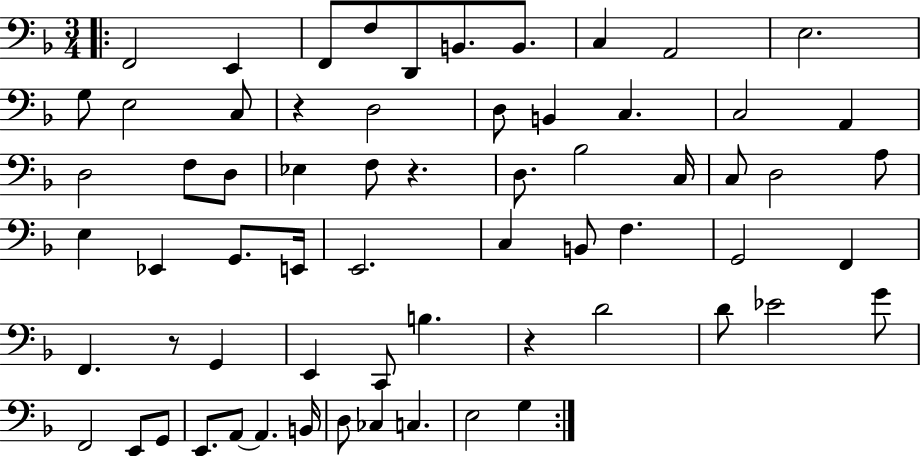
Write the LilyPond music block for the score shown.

{
  \clef bass
  \numericTimeSignature
  \time 3/4
  \key f \major
  \repeat volta 2 { \bar ".|:" f,2 e,4 | f,8 f8 d,8 b,8. b,8. | c4 a,2 | e2. | \break g8 e2 c8 | r4 d2 | d8 b,4 c4. | c2 a,4 | \break d2 f8 d8 | ees4 f8 r4. | d8. bes2 c16 | c8 d2 a8 | \break e4 ees,4 g,8. e,16 | e,2. | c4 b,8 f4. | g,2 f,4 | \break f,4. r8 g,4 | e,4 c,8 b4. | r4 d'2 | d'8 ees'2 g'8 | \break f,2 e,8 g,8 | e,8. a,8~ a,4. b,16 | d8 ces4 c4. | e2 g4 | \break }
}